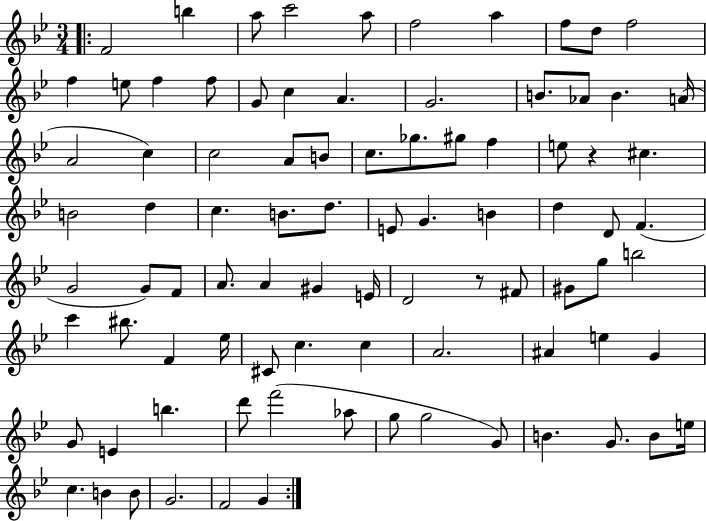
X:1
T:
M:3/4
L:1/8
K:Bb
|: F4 =b2 | a c'4 a | f4 a2 | f d f4 |
f2 =e f2 f | G c2 A3 | G6 | =B3/2 _A =B3 (=A/2 |
A4 c2) | c4 A =B | c3/2 _g3/2 ^g f2 | =e z2 ^c3 |
=B4 d2 | c3 =B3/2 d3/2 | =E G3 =B2 | d2 D (F3 |
G4 G) F | A3/2 A2 ^G2 =E/2 | D4 z ^F | ^G =g =b4 |
c'2 ^b3/2 F2 e/2 | ^C =c3 =c2 | A6 | ^A2 =e2 G2 |
G =E2 =b3 | d' (f'4 _a | g g4 G) | =B3 G3/2 =B =e/2 |
c3 =B2 =B | G6 | F4 G2 :|